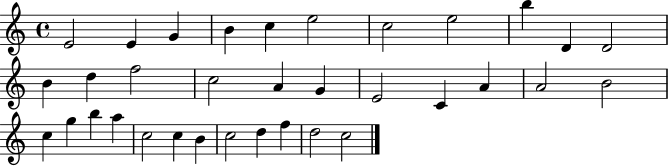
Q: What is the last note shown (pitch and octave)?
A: C5